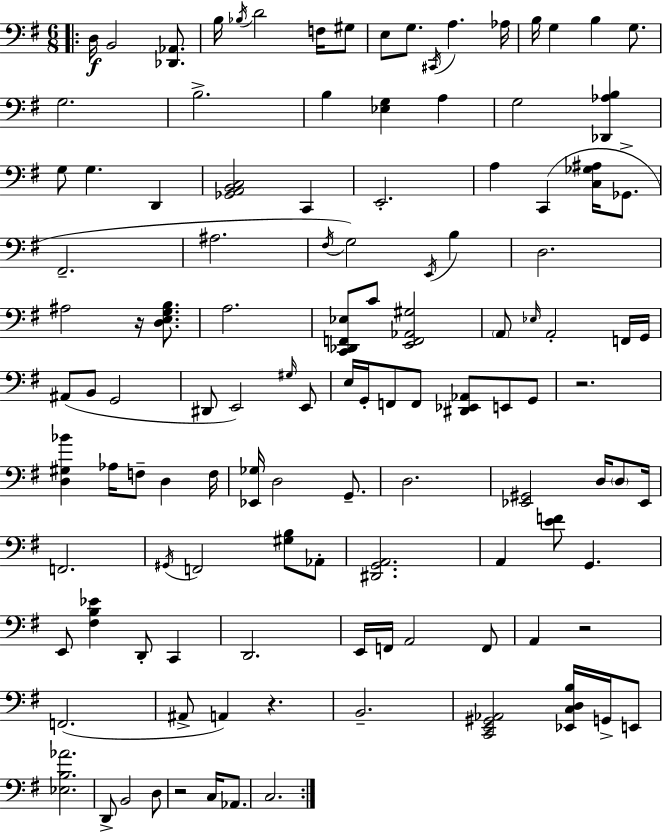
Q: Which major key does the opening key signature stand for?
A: G major